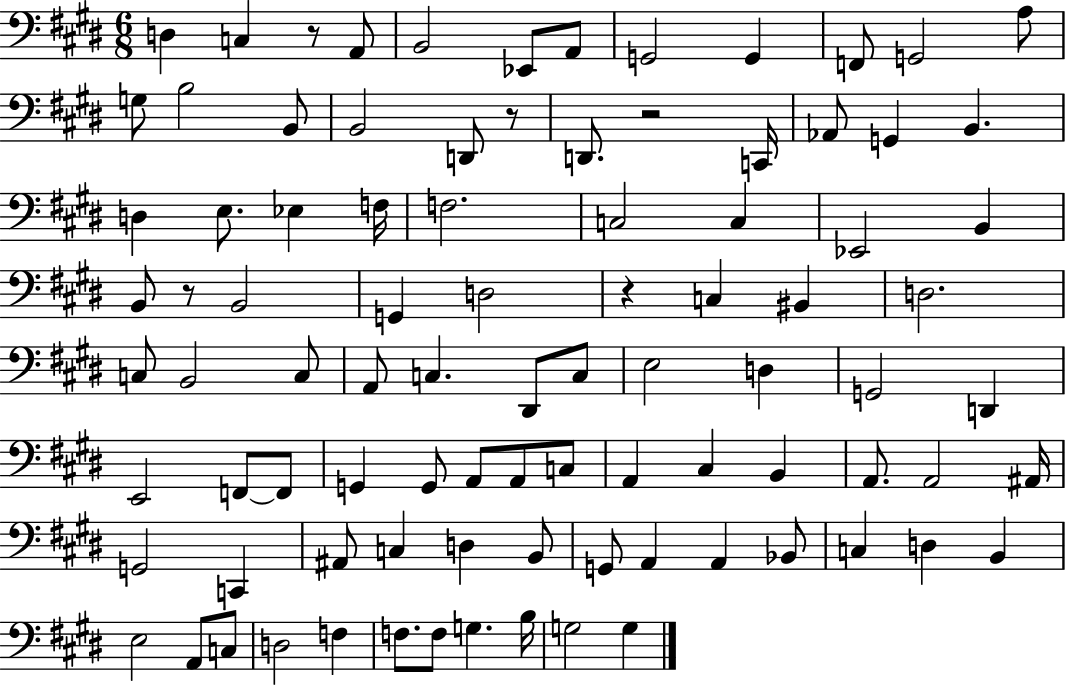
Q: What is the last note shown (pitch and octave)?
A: G3